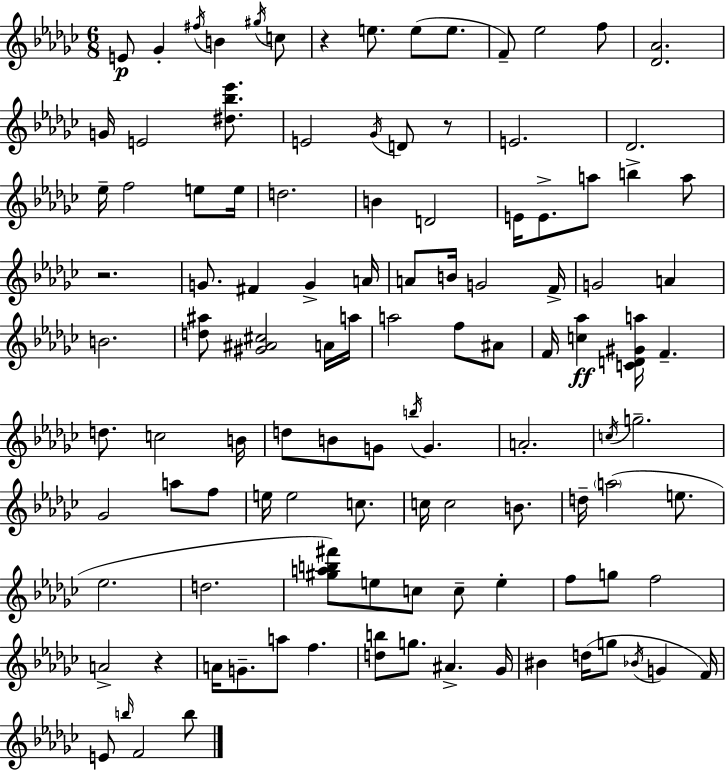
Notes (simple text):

E4/e Gb4/q {F#5/s} B4/q {G#5/s} C5/e R/q E5/e. E5/e E5/e. F4/e Eb5/h F5/e [Db4,Ab4]/h. G4/s E4/h [D#5,Bb5,Eb6]/e. E4/h {Gb4/s} D4/e R/e E4/h. Db4/h. Eb5/s F5/h E5/e E5/s D5/h. B4/q D4/h E4/s E4/e. A5/e B5/q A5/e R/h. G4/e. F#4/q G4/q A4/s A4/e B4/s G4/h F4/s G4/h A4/q B4/h. [D5,A#5]/e [G#4,A#4,C#5]/h A4/s A5/s A5/h F5/e A#4/e F4/s [C5,Ab5]/q [C4,D4,G#4,A5]/s F4/q. D5/e. C5/h B4/s D5/e B4/e G4/e {B5/s} G4/q. A4/h. {C5/s} G5/h. Gb4/h A5/e F5/e E5/s E5/h C5/e. C5/s C5/h B4/e. D5/s A5/h E5/e. Eb5/h. D5/h. [G#5,A5,B5,F#6]/e E5/e C5/e C5/e E5/q F5/e G5/e F5/h A4/h R/q A4/s G4/e. A5/e F5/q. [D5,B5]/e G5/e. A#4/q. Gb4/s B#4/q D5/s G5/e {Bb4/s} G4/q F4/s E4/e {B5/s} F4/h B5/e